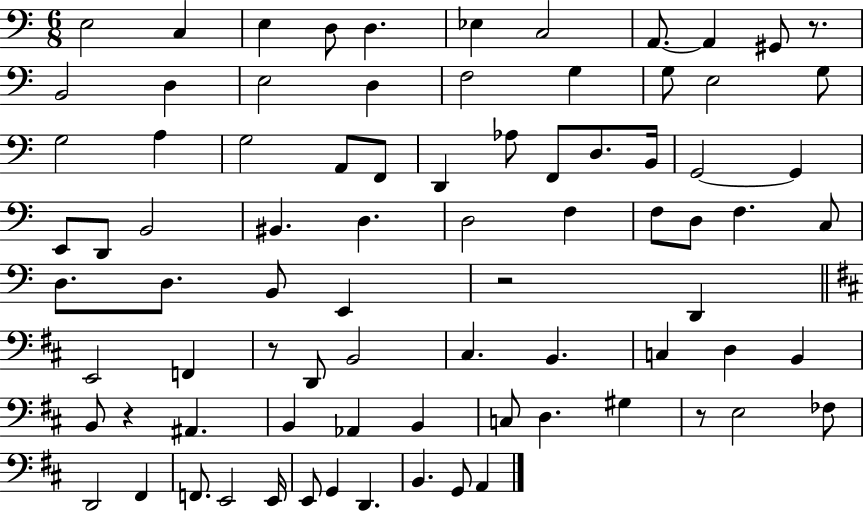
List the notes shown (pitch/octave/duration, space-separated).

E3/h C3/q E3/q D3/e D3/q. Eb3/q C3/h A2/e. A2/q G#2/e R/e. B2/h D3/q E3/h D3/q F3/h G3/q G3/e E3/h G3/e G3/h A3/q G3/h A2/e F2/e D2/q Ab3/e F2/e D3/e. B2/s G2/h G2/q E2/e D2/e B2/h B#2/q. D3/q. D3/h F3/q F3/e D3/e F3/q. C3/e D3/e. D3/e. B2/e E2/q R/h D2/q E2/h F2/q R/e D2/e B2/h C#3/q. B2/q. C3/q D3/q B2/q B2/e R/q A#2/q. B2/q Ab2/q B2/q C3/e D3/q. G#3/q R/e E3/h Fb3/e D2/h F#2/q F2/e. E2/h E2/s E2/e G2/q D2/q. B2/q. G2/e A2/q